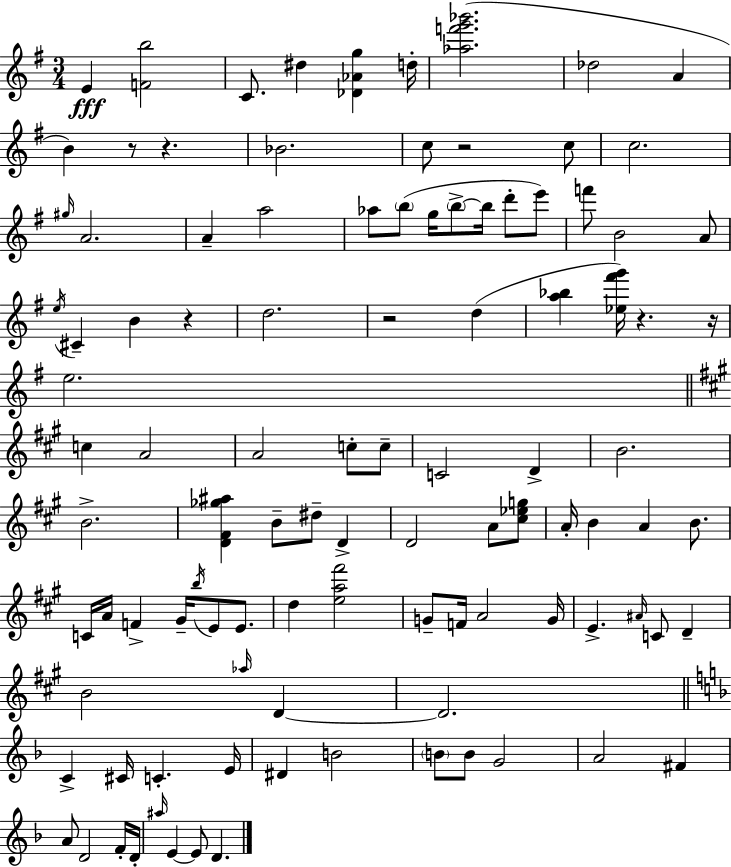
X:1
T:
M:3/4
L:1/8
K:G
!fff!E2 [=Fb]4 | C3/2 ^d2 [_D_Ag]2 .=d/2 | ([_a=f'g'_b']6 | _d4 A2 |
B2) z z3 | _B6 | c z4 c | c6 |
{^g/2} A6 | !tenuto!A2 a4 | _a (b g/2 !accent!b- b/2 .d' e') | =f' B4 A |
{/e/2} !tenuto!^C2 B2 z2 | d6 | z4 (d2 | [a_b]2 [_ef'g']/2) z3 z/2 |
e6 ||
K:A
=c2 A4 | A4 .=c !tenuto!=c | =C4 !accent!D2 | B6 |
!accent!B6 | [DF_g^a]2 !tenuto!B !tenuto!^d !accent!=D2 | D4 A [c_e=g] | .A/2 B2 A2 B3/2 |
=C/2 A/2 !accent!=F2 !tenuto!G/2 {/b/2} E E3/2 | d2 [eaf']4 | !tenuto!=G =F/2 A4 =G/2 | !accent!E3 {^A/2} =C !tenuto!D2 |
B4 {_a/2} D2- | D6 ||
K:F
!accent!C2 ^C/2 .=C3 E/2 | ^D2 =B4 | =B =B G4 | A4 ^F2 |
A D4 .F/2 .D/2 | {^a/2} E2- E D3 |]